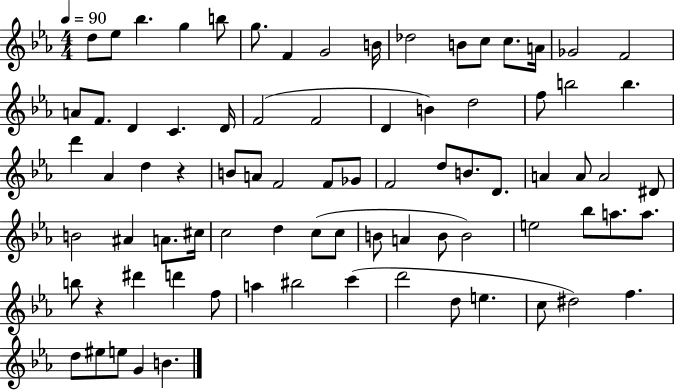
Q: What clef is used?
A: treble